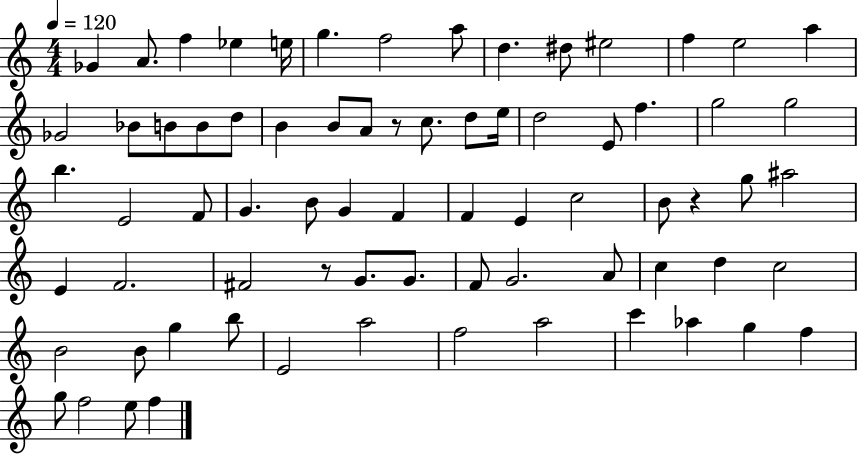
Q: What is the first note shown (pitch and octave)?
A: Gb4